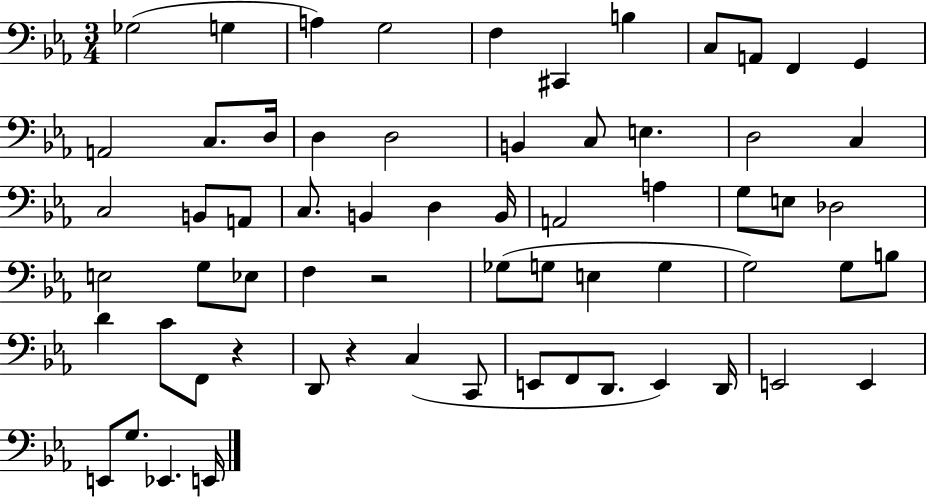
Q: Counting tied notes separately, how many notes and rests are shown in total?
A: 64